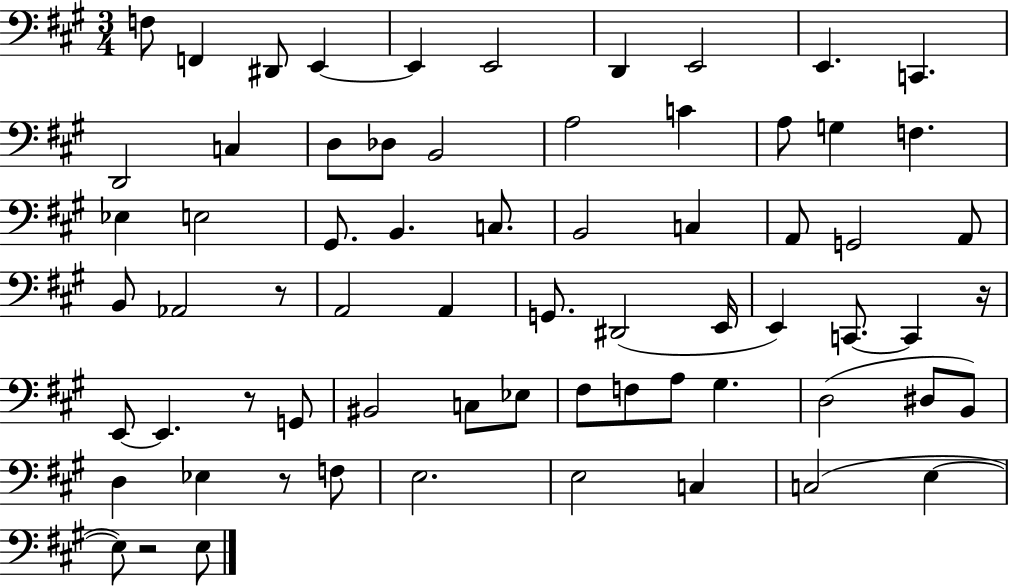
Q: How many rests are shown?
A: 5